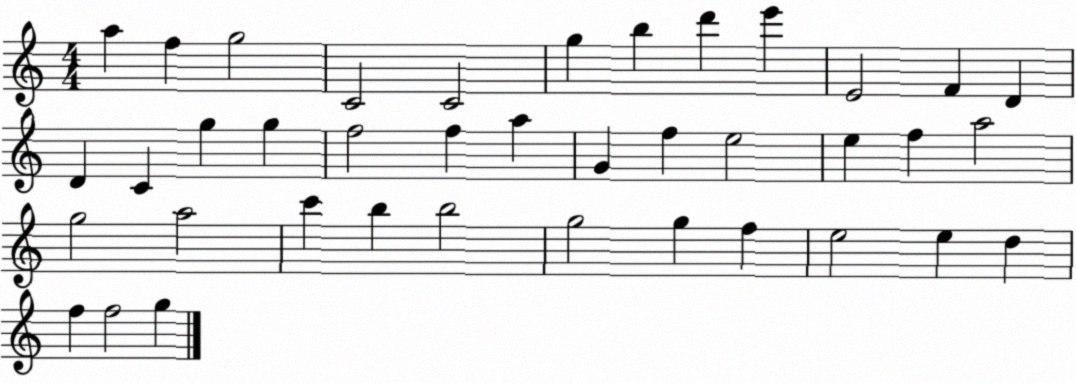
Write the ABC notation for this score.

X:1
T:
M:4/4
L:1/8
K:C
a2 f2 g4 | C4 C4 | g2 b2 d'2 e'2 | E4 F2 D2 |
D2 C2 g2 g2 | f4 f2 a2 | G2 f2 e4 | e2 f2 a4 |
g4 a4 | c'2 b2 b4 | g4 g2 f2 | e4 e2 d2 |
f2 f4 g2 |]